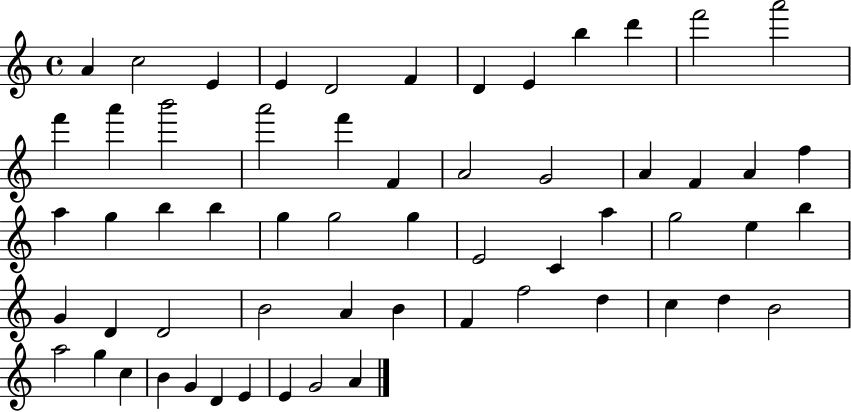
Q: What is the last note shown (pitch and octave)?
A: A4